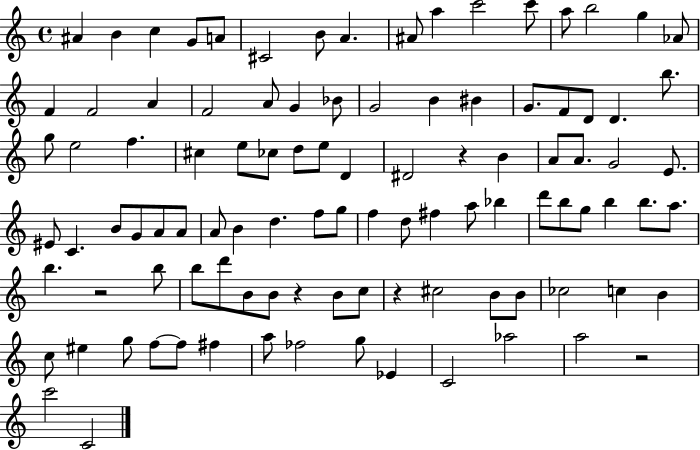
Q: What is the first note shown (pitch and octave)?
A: A#4